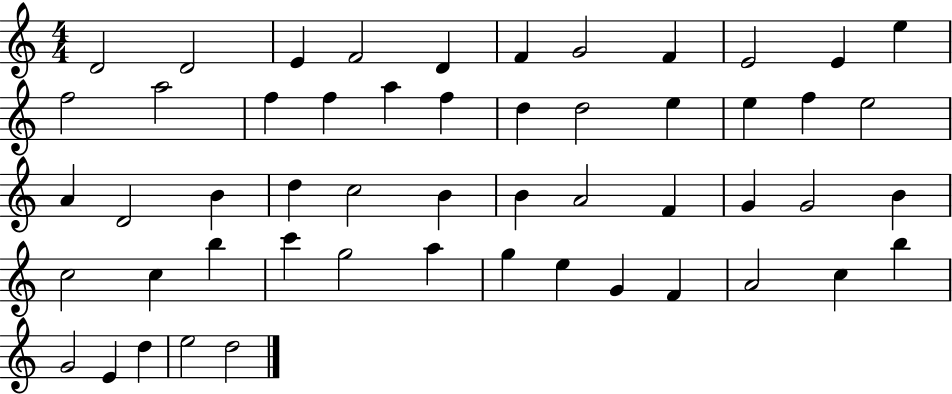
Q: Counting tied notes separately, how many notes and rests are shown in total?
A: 53